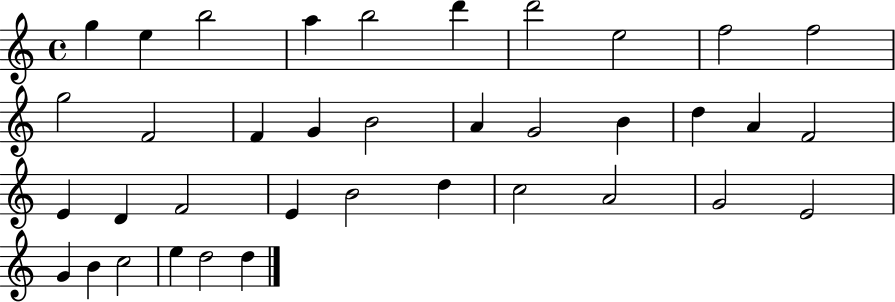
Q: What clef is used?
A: treble